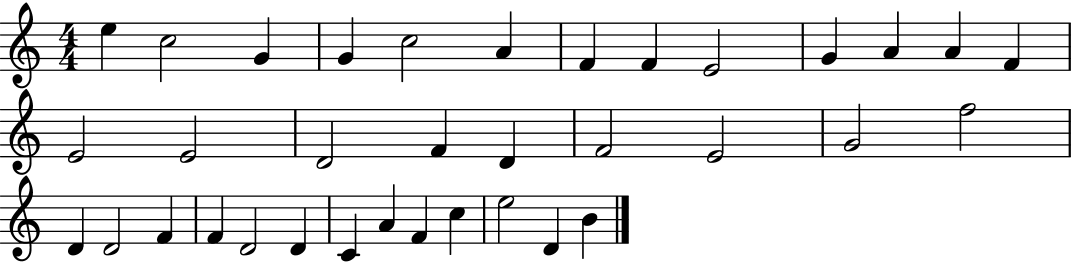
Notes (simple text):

E5/q C5/h G4/q G4/q C5/h A4/q F4/q F4/q E4/h G4/q A4/q A4/q F4/q E4/h E4/h D4/h F4/q D4/q F4/h E4/h G4/h F5/h D4/q D4/h F4/q F4/q D4/h D4/q C4/q A4/q F4/q C5/q E5/h D4/q B4/q